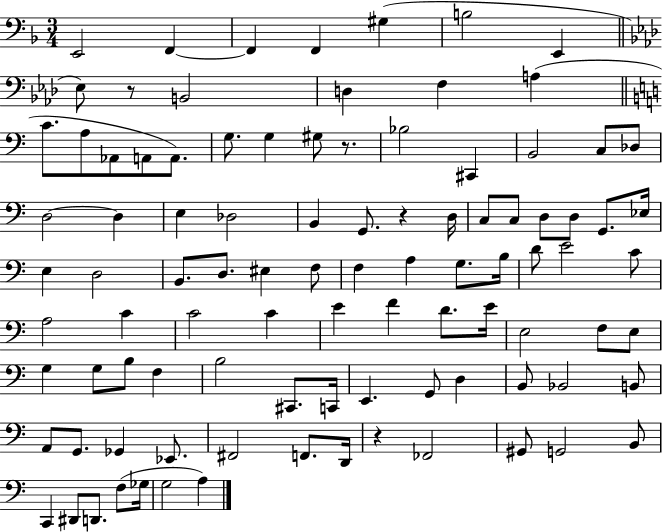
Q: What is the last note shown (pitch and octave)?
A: A3